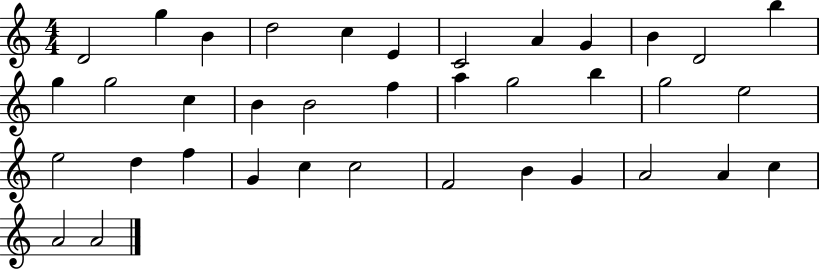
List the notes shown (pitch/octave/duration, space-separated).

D4/h G5/q B4/q D5/h C5/q E4/q C4/h A4/q G4/q B4/q D4/h B5/q G5/q G5/h C5/q B4/q B4/h F5/q A5/q G5/h B5/q G5/h E5/h E5/h D5/q F5/q G4/q C5/q C5/h F4/h B4/q G4/q A4/h A4/q C5/q A4/h A4/h